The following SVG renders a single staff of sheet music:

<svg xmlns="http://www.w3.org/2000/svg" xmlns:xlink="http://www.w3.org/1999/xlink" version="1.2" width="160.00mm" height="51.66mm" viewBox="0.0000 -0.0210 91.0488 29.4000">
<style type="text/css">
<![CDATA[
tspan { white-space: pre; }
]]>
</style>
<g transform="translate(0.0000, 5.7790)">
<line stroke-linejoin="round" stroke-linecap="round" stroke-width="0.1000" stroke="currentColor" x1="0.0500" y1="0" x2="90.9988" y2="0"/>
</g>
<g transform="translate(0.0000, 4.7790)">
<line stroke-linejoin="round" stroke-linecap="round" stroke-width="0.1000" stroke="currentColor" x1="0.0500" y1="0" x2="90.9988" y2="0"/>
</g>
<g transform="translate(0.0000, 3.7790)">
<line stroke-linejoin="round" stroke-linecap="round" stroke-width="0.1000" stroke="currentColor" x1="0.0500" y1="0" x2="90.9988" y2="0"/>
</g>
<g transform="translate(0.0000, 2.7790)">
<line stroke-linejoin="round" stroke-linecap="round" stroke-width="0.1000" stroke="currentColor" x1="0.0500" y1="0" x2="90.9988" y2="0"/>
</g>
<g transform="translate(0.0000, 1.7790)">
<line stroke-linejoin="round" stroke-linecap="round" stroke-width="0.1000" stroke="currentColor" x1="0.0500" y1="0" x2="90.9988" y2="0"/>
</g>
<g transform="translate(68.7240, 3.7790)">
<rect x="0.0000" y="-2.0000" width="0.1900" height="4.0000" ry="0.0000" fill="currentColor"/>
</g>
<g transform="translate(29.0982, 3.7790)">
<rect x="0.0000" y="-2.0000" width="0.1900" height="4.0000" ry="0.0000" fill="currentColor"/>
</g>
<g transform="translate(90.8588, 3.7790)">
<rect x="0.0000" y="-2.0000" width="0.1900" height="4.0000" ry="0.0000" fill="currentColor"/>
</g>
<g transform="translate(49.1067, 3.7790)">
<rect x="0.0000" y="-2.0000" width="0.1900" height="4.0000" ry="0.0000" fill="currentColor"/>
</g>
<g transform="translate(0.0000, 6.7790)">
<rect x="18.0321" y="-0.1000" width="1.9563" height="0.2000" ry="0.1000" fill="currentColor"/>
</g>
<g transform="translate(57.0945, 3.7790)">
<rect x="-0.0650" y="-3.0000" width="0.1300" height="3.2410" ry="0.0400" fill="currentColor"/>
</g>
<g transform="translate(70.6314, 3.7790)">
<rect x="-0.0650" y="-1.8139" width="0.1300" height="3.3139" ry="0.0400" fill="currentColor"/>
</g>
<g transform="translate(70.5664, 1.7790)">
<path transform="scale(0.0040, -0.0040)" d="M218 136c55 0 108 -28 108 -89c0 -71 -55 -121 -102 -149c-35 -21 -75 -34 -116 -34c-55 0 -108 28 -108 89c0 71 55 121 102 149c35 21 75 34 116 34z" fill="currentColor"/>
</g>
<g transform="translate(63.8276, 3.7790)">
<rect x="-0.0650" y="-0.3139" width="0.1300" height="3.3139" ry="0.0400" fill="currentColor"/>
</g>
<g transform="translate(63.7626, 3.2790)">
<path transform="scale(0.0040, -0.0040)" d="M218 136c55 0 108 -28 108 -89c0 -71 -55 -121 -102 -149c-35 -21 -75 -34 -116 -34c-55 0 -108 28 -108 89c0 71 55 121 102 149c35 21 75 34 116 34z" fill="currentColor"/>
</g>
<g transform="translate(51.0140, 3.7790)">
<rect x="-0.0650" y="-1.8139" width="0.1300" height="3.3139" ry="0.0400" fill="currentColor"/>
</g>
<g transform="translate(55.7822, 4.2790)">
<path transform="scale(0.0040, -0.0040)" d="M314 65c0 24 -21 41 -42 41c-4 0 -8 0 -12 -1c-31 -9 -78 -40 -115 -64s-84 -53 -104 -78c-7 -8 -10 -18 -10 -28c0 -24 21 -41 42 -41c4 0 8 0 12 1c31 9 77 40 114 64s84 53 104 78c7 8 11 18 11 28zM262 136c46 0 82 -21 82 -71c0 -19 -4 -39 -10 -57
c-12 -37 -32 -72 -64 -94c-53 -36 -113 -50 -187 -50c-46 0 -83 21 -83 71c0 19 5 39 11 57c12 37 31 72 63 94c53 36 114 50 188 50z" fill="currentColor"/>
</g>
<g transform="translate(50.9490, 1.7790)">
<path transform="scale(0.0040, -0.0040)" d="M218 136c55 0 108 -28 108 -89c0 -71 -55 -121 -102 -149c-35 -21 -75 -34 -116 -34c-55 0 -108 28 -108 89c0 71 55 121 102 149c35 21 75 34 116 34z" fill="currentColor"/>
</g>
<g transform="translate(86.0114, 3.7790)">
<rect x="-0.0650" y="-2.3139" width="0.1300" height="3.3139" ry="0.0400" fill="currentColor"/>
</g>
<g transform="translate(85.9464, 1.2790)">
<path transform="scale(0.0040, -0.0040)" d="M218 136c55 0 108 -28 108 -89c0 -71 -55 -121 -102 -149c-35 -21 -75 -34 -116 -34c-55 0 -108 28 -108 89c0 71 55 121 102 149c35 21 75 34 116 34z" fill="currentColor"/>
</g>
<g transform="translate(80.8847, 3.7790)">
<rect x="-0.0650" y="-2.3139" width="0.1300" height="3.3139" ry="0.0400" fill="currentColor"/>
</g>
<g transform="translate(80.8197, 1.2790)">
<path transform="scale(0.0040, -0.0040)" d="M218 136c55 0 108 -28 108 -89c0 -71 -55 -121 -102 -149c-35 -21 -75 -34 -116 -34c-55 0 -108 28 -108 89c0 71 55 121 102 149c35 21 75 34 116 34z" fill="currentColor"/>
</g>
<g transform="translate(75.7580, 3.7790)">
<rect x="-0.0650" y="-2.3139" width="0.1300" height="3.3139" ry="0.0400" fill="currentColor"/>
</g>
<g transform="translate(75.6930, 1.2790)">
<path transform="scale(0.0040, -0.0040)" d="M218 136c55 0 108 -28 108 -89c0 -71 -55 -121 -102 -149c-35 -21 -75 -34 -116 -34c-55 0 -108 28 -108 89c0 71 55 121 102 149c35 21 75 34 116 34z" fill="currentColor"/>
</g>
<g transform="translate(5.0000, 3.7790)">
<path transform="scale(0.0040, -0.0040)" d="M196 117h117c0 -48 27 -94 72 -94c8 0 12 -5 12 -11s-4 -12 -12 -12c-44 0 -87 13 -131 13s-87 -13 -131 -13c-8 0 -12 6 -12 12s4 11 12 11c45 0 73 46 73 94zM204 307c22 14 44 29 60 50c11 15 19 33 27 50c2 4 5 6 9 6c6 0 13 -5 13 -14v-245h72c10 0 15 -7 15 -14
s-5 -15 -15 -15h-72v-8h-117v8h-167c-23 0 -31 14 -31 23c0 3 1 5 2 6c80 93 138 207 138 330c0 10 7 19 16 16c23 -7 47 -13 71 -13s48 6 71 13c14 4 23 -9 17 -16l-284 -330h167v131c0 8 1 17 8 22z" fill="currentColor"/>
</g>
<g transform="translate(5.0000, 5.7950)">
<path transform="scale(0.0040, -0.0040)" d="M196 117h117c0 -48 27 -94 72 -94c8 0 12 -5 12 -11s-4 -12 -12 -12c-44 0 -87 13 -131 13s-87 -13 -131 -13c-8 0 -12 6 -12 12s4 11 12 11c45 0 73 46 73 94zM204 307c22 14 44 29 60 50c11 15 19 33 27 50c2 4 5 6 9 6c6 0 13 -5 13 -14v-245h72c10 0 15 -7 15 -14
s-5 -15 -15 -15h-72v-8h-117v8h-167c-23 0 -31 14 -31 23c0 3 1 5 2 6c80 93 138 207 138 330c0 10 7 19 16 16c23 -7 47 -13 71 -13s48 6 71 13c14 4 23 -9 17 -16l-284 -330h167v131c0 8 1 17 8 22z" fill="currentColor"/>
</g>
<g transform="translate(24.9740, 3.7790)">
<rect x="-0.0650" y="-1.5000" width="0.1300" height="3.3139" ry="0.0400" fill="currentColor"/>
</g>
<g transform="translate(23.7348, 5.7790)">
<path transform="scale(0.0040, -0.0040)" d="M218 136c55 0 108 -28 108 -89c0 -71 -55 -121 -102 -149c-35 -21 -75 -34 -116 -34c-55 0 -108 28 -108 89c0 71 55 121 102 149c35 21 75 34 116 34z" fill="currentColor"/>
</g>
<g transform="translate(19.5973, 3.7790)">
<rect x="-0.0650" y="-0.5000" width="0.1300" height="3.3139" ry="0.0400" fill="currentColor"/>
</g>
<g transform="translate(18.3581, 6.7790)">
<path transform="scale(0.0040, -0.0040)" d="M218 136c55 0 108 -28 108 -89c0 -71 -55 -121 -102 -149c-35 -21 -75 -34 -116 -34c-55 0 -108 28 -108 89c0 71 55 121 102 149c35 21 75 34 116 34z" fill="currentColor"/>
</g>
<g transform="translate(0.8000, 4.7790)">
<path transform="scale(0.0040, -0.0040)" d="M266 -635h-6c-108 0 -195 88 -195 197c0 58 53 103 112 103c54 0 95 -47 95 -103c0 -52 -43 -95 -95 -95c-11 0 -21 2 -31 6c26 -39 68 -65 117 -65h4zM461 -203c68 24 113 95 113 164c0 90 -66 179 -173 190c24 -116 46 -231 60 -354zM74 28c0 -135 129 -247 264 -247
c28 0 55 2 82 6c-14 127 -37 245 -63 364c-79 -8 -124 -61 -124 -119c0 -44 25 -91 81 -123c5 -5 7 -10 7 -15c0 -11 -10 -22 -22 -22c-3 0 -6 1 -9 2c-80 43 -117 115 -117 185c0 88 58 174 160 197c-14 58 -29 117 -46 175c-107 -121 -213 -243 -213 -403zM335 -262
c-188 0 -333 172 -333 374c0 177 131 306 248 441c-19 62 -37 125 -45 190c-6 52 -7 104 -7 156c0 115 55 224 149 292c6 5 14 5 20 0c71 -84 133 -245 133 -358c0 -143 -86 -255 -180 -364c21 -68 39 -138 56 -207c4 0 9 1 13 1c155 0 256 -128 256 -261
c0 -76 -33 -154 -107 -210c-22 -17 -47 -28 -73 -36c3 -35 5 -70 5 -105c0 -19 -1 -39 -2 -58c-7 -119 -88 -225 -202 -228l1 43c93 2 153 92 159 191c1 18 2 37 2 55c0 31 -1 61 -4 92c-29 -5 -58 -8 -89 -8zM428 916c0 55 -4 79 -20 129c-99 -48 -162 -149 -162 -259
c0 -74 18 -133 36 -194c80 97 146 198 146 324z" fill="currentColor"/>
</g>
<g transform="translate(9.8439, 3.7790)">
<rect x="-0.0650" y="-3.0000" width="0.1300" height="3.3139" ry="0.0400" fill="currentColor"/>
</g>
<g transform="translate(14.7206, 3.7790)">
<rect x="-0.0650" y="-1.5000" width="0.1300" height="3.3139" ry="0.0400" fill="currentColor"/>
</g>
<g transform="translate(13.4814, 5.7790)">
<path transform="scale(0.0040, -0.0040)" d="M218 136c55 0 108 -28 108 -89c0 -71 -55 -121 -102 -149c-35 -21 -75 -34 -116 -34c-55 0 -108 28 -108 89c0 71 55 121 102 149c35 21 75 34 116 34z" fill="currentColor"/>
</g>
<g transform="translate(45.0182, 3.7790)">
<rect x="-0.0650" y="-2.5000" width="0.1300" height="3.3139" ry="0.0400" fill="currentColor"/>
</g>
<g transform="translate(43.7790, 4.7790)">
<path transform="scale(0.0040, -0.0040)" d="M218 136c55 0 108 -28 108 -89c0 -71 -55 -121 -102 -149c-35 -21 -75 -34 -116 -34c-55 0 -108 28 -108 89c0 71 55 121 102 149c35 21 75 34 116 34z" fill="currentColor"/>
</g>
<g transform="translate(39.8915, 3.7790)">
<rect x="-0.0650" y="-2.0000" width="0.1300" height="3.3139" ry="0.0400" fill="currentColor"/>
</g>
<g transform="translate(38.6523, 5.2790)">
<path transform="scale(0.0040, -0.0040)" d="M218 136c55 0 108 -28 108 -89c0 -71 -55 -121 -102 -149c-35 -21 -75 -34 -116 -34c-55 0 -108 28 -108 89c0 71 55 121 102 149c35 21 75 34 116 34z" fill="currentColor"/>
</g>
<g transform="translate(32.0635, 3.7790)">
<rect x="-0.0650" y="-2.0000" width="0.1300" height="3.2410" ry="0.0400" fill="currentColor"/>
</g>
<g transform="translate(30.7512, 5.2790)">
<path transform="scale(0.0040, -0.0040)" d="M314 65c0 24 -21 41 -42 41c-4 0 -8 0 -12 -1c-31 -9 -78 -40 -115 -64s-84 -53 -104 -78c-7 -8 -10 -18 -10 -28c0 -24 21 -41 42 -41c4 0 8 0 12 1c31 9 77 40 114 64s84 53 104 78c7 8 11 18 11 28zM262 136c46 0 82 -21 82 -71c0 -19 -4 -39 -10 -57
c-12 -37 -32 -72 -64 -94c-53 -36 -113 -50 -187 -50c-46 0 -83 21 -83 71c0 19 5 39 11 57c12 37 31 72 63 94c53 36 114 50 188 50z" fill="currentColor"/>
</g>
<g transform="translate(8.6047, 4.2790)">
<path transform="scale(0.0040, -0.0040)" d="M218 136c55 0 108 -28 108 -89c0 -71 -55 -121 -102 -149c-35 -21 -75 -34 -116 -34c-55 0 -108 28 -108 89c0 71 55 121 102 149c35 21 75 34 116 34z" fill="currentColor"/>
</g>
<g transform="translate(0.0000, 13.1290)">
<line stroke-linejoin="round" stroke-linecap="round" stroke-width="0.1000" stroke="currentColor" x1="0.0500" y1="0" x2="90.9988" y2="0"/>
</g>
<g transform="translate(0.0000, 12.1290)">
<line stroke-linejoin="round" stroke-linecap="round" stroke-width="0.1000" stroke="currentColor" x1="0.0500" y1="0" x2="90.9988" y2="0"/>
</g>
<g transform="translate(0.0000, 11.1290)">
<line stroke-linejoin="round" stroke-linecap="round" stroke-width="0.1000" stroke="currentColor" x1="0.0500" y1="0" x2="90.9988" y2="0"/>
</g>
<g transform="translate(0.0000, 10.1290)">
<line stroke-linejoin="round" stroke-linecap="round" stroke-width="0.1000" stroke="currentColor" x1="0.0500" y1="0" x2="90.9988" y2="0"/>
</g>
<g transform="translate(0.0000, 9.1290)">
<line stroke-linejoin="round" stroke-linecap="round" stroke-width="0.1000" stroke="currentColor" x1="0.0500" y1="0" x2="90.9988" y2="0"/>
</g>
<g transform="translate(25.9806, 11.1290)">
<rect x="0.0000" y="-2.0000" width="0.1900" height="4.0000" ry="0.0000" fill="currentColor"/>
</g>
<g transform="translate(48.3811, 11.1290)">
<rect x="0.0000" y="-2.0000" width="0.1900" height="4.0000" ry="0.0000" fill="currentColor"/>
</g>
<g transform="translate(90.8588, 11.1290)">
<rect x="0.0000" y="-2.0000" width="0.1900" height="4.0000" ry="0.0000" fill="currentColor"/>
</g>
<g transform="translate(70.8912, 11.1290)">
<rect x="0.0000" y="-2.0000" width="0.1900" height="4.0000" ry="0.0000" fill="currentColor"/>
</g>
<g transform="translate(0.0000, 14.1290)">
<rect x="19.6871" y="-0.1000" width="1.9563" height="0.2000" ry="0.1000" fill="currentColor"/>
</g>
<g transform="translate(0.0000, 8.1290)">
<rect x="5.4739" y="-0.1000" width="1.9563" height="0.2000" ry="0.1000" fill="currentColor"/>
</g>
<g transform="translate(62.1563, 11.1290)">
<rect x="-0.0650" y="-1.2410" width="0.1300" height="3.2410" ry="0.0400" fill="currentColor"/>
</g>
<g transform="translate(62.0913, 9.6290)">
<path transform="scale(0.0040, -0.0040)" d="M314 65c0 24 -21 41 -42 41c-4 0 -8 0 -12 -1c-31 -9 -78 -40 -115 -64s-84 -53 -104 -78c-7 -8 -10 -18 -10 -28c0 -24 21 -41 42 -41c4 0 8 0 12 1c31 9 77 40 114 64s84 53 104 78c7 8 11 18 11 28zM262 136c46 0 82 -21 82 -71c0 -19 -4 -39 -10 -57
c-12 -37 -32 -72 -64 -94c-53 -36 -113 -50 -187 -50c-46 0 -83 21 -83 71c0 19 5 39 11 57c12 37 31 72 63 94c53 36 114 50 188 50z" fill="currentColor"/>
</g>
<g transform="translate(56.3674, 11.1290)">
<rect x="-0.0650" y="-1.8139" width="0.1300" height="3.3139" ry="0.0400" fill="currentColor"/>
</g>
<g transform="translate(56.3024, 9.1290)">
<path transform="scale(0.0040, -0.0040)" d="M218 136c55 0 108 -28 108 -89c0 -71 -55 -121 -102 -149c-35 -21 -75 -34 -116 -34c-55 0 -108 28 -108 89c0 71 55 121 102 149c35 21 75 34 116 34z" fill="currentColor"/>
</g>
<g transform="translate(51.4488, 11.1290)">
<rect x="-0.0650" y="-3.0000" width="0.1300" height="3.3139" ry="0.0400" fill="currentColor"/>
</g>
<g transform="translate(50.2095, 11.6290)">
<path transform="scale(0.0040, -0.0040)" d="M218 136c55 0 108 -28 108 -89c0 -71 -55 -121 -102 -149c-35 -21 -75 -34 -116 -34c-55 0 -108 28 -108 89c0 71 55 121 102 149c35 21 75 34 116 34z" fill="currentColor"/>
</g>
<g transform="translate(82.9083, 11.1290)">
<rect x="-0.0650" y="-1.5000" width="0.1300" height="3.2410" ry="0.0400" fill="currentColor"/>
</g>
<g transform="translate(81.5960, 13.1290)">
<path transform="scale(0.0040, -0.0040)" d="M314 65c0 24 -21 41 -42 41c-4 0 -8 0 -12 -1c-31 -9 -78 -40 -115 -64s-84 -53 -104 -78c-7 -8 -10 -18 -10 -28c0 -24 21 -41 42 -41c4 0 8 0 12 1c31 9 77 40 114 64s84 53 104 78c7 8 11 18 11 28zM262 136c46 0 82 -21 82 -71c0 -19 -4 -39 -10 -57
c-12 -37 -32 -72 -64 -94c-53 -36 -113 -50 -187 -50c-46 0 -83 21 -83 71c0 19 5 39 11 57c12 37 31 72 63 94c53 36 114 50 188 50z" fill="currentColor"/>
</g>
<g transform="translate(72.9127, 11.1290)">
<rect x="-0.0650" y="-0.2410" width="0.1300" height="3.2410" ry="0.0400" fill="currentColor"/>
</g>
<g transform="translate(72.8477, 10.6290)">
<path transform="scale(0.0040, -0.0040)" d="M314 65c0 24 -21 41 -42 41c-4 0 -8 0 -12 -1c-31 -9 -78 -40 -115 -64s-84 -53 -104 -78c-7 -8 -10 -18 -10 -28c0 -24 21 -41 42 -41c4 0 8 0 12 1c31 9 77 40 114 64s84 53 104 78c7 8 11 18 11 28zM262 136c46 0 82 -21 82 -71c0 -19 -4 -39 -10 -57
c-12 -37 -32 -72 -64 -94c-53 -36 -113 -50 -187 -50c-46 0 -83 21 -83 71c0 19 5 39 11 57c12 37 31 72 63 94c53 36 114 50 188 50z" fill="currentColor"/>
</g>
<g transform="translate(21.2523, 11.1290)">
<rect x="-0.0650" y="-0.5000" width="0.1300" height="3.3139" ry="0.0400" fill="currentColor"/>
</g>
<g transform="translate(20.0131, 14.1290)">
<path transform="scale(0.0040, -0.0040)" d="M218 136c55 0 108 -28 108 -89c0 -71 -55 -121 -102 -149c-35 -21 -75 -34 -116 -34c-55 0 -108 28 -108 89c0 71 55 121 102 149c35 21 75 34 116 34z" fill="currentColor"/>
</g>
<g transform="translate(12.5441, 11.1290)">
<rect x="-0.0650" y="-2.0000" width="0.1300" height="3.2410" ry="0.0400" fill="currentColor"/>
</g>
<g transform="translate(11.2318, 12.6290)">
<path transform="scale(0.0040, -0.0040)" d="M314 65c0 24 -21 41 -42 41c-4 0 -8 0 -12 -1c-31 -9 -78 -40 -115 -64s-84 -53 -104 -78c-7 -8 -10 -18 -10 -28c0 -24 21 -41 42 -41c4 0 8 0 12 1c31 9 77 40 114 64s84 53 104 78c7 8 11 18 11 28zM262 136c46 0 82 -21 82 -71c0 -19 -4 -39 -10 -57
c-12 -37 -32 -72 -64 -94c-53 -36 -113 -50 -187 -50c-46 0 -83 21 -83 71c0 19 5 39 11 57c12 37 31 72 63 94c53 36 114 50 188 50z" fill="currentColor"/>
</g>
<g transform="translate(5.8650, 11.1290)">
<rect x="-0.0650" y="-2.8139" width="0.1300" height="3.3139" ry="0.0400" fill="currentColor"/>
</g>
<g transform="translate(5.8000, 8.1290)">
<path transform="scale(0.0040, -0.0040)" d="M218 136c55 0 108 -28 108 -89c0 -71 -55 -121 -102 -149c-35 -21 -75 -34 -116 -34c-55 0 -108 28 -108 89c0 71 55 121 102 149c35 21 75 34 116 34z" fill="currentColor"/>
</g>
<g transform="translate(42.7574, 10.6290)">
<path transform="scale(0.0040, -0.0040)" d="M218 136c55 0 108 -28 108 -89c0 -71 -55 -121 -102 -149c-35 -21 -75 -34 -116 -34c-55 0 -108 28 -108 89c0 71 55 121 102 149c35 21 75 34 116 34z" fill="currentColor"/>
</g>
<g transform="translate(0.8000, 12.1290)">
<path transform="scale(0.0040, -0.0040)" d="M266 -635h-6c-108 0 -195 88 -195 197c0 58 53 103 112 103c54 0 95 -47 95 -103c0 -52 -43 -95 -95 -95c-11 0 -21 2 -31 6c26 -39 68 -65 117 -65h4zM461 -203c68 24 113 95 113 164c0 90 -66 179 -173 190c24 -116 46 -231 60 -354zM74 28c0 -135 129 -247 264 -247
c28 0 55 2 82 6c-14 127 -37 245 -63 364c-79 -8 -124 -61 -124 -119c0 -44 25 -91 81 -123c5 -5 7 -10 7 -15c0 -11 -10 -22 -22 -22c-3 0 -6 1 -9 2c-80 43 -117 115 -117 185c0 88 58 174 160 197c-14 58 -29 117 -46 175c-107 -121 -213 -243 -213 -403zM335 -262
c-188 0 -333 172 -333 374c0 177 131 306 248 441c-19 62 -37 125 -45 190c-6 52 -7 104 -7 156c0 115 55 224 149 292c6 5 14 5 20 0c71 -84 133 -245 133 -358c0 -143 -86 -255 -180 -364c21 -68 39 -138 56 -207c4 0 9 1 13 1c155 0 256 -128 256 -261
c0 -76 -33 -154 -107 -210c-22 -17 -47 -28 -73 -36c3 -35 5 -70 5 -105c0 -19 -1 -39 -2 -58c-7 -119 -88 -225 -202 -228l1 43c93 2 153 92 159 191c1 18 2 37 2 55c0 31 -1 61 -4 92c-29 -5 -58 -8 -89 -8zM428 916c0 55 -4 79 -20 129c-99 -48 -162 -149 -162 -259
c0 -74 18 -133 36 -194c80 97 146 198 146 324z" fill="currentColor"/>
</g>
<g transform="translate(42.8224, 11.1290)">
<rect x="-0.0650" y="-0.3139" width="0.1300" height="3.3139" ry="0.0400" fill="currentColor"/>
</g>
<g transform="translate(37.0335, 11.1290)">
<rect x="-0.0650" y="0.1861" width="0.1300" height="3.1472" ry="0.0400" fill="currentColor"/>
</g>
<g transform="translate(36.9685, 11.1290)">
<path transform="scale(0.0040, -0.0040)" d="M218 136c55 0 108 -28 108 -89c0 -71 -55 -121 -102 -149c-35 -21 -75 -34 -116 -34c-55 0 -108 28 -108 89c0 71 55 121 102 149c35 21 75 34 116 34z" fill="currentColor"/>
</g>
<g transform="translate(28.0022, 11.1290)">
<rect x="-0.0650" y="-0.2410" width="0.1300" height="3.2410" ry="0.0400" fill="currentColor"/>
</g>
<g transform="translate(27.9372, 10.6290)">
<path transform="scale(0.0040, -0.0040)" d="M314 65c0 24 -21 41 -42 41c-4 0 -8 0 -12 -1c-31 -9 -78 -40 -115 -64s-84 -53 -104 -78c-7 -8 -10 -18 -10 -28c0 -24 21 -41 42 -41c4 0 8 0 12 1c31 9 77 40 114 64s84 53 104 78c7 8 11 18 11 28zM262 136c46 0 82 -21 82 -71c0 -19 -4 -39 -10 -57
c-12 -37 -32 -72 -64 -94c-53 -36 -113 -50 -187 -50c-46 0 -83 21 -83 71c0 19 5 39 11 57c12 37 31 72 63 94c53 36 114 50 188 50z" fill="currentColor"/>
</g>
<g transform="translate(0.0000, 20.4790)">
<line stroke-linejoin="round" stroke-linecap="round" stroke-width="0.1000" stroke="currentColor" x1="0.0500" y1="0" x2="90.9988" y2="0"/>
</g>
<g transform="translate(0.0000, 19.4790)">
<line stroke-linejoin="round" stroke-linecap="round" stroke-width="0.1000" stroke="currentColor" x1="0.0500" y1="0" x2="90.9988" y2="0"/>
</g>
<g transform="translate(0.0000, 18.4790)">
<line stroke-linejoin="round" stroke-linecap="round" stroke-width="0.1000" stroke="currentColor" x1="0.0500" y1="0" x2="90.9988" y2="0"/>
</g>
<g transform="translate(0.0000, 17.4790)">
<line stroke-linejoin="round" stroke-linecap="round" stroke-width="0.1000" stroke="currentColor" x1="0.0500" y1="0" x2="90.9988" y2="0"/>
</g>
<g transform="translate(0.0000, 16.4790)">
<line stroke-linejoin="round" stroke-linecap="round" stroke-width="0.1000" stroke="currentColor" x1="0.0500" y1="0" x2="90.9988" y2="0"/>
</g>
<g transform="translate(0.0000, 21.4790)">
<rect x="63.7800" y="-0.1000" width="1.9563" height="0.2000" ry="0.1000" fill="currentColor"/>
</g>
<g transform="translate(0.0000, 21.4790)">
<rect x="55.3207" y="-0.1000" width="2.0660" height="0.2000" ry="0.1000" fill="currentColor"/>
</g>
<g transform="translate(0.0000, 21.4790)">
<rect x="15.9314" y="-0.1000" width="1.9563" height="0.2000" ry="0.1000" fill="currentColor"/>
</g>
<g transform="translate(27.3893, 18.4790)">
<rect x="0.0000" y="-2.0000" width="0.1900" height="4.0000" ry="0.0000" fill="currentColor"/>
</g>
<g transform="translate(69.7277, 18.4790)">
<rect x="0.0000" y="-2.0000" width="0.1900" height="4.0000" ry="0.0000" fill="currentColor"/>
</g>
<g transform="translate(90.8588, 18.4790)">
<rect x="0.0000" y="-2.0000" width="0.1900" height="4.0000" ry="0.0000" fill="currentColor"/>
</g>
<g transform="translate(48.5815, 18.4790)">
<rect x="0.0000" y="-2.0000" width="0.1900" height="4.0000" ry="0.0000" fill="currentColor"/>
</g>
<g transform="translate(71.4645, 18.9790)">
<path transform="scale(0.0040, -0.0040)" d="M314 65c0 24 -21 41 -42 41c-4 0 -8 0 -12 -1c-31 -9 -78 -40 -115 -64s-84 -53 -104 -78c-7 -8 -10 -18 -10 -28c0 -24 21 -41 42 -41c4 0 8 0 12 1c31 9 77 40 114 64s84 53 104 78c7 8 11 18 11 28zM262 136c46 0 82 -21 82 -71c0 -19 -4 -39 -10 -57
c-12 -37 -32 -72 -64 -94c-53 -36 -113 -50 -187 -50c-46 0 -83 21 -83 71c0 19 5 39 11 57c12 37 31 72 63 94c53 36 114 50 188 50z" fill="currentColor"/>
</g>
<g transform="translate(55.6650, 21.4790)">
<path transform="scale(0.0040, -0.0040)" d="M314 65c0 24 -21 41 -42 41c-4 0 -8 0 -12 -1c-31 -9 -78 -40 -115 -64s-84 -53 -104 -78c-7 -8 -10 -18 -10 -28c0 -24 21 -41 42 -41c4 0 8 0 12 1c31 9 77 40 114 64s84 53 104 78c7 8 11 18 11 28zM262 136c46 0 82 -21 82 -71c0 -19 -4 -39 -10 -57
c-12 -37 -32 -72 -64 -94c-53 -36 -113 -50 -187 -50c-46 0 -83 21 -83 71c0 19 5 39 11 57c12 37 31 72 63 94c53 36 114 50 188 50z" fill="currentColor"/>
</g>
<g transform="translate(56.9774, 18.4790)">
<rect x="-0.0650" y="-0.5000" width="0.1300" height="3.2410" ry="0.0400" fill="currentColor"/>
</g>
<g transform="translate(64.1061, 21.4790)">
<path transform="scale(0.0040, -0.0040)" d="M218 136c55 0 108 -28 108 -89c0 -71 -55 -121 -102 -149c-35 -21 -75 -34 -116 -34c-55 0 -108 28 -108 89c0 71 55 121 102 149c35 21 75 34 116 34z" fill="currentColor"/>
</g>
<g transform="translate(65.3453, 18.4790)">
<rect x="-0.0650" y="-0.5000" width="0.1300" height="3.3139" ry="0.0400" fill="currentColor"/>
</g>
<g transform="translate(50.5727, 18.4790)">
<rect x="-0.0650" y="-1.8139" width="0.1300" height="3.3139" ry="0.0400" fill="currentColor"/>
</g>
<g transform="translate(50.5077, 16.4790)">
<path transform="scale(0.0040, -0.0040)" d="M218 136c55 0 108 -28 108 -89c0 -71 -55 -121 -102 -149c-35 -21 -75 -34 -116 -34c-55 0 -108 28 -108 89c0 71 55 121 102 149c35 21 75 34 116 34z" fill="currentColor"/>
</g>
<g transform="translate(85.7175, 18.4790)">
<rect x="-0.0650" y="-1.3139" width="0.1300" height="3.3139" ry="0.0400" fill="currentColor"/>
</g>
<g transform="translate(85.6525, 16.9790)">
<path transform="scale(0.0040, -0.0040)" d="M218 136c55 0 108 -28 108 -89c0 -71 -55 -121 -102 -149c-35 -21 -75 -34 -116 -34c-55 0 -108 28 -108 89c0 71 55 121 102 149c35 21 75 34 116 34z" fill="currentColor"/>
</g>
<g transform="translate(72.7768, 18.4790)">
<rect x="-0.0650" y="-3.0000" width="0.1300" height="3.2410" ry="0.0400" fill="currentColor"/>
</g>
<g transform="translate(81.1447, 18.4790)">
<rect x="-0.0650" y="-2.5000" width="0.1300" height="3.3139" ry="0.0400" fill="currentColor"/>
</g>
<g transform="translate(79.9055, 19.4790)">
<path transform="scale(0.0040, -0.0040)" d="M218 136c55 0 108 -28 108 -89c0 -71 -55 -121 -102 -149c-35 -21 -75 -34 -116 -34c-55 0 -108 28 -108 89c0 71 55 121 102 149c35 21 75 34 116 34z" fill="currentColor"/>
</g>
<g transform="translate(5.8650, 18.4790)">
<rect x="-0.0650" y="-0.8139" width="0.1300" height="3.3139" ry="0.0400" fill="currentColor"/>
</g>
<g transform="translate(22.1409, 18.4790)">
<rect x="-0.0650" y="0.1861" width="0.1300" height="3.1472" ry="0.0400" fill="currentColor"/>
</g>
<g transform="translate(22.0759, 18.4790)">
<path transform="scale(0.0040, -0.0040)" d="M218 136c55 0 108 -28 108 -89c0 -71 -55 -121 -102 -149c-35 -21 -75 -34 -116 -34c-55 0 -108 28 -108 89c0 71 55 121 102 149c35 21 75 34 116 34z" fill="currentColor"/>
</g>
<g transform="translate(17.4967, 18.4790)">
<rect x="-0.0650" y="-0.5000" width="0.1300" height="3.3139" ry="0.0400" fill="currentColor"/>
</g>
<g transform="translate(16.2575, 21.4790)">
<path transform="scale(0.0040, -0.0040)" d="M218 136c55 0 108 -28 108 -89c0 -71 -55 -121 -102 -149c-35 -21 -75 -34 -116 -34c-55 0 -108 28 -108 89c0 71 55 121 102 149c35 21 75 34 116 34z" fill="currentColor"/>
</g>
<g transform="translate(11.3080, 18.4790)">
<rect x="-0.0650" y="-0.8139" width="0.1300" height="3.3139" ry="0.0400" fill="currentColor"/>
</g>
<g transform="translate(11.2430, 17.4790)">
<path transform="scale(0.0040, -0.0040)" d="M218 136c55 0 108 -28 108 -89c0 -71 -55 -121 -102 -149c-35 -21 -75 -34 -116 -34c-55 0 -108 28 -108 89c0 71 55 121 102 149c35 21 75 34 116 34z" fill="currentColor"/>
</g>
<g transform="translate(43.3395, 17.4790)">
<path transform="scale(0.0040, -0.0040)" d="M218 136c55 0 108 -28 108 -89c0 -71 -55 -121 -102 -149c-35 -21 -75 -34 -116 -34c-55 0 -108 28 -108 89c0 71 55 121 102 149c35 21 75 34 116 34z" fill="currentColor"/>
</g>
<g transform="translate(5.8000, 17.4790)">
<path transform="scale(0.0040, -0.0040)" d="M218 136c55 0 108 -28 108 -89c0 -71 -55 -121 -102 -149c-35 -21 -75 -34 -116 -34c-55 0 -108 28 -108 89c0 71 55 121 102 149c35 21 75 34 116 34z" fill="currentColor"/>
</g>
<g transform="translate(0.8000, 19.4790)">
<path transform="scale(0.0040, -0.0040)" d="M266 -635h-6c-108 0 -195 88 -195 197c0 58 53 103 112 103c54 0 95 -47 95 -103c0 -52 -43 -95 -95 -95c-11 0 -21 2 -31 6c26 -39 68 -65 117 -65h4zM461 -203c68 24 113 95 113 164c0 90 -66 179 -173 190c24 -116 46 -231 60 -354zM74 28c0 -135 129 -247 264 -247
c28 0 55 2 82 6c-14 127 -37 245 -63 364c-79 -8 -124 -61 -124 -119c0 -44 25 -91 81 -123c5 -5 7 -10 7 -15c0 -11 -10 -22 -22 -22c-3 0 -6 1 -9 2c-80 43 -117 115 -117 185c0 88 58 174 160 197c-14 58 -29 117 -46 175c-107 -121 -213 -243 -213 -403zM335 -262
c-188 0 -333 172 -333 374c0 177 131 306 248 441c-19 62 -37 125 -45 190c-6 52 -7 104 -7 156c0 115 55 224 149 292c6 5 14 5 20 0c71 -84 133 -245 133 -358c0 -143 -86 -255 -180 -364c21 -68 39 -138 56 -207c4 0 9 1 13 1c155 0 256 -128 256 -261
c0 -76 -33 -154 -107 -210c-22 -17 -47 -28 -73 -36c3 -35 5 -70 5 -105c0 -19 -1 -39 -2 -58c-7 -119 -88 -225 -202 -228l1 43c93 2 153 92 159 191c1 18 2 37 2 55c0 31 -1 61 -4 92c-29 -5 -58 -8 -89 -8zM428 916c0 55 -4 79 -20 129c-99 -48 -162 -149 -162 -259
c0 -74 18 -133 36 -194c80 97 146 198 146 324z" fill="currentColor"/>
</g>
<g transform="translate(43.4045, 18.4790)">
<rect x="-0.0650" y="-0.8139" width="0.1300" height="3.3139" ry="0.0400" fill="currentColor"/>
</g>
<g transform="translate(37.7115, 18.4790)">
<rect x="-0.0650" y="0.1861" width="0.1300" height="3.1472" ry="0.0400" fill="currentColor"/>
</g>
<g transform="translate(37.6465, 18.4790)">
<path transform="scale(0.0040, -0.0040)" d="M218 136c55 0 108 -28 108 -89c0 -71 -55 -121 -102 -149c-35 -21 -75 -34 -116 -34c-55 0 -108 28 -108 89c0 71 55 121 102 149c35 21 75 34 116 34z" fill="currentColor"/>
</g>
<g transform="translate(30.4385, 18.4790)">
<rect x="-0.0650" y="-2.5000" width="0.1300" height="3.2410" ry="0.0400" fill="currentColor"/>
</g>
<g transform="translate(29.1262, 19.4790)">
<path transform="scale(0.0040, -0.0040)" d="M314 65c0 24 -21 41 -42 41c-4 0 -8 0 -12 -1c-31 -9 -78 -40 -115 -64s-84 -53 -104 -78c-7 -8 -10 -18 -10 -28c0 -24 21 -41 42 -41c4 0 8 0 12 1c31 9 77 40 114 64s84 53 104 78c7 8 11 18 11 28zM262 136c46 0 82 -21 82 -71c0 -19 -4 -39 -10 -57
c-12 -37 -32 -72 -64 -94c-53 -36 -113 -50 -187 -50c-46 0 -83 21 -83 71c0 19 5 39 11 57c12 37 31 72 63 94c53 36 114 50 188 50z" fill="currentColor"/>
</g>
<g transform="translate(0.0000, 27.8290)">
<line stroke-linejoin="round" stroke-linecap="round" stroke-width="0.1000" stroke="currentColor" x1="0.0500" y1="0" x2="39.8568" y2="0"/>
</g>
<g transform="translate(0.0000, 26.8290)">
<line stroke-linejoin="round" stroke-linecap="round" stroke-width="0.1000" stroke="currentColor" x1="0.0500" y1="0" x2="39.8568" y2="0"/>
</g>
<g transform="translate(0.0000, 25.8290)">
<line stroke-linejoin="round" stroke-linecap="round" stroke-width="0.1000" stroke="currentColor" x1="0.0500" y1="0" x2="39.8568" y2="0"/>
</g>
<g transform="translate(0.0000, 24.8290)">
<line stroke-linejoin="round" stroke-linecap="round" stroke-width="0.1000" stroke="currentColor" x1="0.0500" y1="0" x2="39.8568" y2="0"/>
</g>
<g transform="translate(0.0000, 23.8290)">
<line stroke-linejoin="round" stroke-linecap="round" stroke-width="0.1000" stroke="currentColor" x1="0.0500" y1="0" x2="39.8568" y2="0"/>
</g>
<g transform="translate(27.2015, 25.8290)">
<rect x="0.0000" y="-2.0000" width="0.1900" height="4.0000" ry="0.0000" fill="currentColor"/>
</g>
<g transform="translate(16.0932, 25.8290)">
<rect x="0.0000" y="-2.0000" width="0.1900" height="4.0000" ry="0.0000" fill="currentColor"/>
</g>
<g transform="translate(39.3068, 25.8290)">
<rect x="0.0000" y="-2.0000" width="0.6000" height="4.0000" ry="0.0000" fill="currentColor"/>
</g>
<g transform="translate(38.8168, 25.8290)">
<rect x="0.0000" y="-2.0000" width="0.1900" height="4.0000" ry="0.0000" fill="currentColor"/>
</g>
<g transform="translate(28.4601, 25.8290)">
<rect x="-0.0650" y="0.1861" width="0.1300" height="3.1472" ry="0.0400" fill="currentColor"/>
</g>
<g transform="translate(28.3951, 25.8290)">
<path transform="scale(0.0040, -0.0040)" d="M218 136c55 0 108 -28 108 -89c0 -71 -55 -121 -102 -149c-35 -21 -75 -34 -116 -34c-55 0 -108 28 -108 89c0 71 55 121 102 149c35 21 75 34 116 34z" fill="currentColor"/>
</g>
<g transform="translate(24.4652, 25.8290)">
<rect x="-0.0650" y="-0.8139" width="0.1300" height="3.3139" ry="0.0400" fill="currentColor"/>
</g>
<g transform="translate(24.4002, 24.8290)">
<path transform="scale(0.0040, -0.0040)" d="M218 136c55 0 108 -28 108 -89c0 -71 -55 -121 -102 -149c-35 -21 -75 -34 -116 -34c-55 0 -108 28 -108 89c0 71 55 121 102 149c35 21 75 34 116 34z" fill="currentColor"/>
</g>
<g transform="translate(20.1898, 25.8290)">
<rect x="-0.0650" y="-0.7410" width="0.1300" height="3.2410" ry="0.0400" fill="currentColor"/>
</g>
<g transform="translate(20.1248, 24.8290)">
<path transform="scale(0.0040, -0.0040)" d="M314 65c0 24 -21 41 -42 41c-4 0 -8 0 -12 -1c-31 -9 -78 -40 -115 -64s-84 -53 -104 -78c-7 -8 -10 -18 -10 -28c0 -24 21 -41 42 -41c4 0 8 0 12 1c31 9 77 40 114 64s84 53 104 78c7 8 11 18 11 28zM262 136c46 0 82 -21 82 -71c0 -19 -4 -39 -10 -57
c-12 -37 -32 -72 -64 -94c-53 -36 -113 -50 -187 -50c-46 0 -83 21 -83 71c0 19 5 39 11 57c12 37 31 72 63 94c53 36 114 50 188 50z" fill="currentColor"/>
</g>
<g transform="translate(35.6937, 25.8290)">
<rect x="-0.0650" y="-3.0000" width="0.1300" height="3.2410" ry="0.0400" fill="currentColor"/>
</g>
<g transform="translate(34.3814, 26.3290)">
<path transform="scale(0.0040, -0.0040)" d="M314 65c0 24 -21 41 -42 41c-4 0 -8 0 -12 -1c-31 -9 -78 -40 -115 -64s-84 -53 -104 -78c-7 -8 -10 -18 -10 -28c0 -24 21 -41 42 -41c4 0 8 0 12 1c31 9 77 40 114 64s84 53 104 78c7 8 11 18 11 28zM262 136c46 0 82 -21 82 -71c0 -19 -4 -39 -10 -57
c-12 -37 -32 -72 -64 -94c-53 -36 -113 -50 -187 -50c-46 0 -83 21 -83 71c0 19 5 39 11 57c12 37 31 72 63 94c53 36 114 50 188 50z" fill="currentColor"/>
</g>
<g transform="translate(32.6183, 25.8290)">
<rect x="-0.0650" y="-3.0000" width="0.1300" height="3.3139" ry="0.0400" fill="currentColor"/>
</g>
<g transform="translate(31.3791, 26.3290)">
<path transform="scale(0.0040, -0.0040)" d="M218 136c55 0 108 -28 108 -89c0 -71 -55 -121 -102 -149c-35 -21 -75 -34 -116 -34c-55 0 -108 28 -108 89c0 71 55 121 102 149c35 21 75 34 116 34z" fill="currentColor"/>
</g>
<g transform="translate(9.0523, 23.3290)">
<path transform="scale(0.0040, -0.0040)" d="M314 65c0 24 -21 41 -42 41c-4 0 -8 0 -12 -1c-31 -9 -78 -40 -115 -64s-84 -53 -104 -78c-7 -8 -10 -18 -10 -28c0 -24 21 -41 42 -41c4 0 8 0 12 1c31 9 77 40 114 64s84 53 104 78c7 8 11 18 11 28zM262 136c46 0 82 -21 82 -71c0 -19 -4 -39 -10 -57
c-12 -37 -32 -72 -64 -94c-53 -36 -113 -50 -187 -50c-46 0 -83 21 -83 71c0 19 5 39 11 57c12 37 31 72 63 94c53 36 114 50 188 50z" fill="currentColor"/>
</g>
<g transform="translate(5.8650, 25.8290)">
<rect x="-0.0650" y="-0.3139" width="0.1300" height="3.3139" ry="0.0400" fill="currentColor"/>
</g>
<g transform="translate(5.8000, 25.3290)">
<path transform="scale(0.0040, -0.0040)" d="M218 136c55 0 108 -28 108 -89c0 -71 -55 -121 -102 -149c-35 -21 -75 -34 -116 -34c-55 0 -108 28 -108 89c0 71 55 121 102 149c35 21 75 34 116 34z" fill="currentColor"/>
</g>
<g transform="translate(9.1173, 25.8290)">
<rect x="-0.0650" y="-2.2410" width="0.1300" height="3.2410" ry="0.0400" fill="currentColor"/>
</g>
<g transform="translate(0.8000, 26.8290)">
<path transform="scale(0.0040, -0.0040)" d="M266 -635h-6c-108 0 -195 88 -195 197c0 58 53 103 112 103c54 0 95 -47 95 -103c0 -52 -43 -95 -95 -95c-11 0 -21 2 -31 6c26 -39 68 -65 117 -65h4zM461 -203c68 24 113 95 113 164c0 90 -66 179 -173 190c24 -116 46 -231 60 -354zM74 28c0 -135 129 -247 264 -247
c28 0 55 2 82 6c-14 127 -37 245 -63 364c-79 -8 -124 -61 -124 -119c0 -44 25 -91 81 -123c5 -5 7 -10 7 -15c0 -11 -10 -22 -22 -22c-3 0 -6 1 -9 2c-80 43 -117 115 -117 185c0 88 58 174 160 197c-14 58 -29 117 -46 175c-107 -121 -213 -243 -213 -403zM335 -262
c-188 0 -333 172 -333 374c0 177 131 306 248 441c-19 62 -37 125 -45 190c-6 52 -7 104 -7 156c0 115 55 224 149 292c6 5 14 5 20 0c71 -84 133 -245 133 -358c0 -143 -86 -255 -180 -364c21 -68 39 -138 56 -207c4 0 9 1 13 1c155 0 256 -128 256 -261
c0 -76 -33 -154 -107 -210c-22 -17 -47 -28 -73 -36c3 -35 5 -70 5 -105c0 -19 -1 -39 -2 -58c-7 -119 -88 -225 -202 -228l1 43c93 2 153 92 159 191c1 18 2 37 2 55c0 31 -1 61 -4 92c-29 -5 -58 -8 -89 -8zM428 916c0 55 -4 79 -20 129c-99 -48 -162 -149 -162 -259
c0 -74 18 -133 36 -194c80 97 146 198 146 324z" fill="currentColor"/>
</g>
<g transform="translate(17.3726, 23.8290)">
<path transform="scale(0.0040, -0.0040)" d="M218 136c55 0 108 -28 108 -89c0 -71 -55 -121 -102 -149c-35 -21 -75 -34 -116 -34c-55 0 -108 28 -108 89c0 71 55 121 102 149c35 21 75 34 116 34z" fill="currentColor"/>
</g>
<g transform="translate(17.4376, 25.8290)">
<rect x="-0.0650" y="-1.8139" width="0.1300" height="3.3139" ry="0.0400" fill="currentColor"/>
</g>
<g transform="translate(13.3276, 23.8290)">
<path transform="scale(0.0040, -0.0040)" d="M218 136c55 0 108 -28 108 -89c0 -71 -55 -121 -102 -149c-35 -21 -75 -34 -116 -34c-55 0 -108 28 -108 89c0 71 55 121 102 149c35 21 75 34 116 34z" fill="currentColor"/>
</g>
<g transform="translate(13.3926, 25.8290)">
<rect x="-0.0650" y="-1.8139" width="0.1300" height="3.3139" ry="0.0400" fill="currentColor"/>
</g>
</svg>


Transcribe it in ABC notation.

X:1
T:
M:4/4
L:1/8
K:C
A2 E2 C2 E2 | F4 F2 G2 | f2 A4 c2 | f2 g2 g2 g2 |
a2 F4 C2 | c4 B2 c2 | A2 f2 e4 | c4 E4 |
d2 d2 C2 B2 | G4 B2 d2 | f2 C4 C2 | A4 G2 e2 |
c2 g4 f2 | f2 d4 d2 | B2 A2 A4 |]